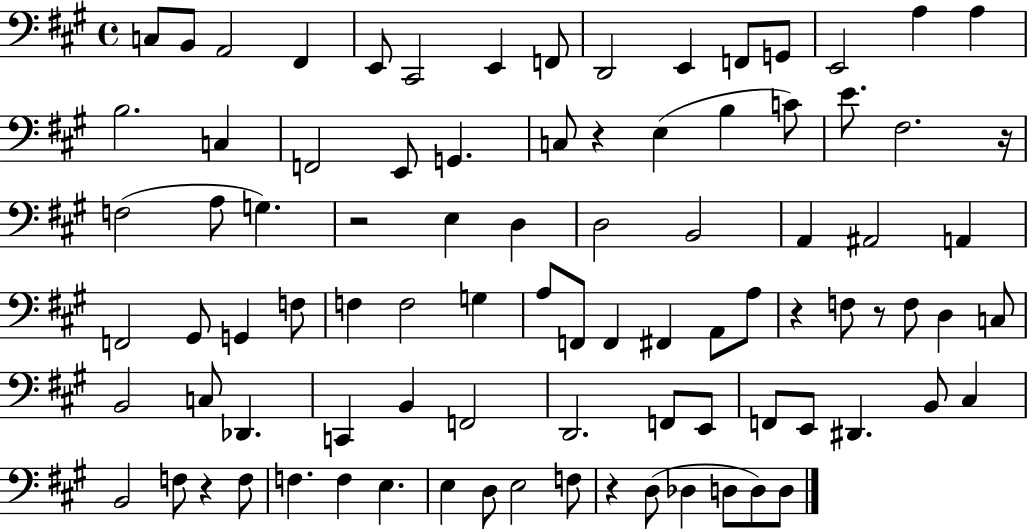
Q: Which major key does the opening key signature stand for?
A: A major